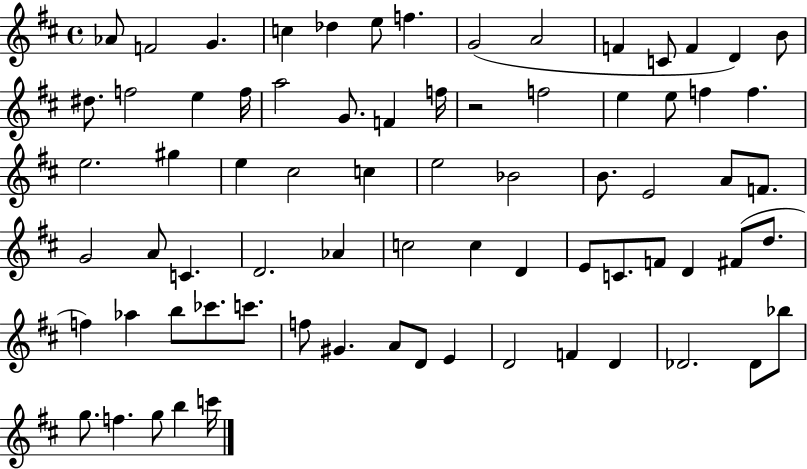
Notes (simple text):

Ab4/e F4/h G4/q. C5/q Db5/q E5/e F5/q. G4/h A4/h F4/q C4/e F4/q D4/q B4/e D#5/e. F5/h E5/q F5/s A5/h G4/e. F4/q F5/s R/h F5/h E5/q E5/e F5/q F5/q. E5/h. G#5/q E5/q C#5/h C5/q E5/h Bb4/h B4/e. E4/h A4/e F4/e. G4/h A4/e C4/q. D4/h. Ab4/q C5/h C5/q D4/q E4/e C4/e. F4/e D4/q F#4/e D5/e. F5/q Ab5/q B5/e Cb6/e. C6/e. F5/e G#4/q. A4/e D4/e E4/q D4/h F4/q D4/q Db4/h. Db4/e Bb5/e G5/e. F5/q. G5/e B5/q C6/s